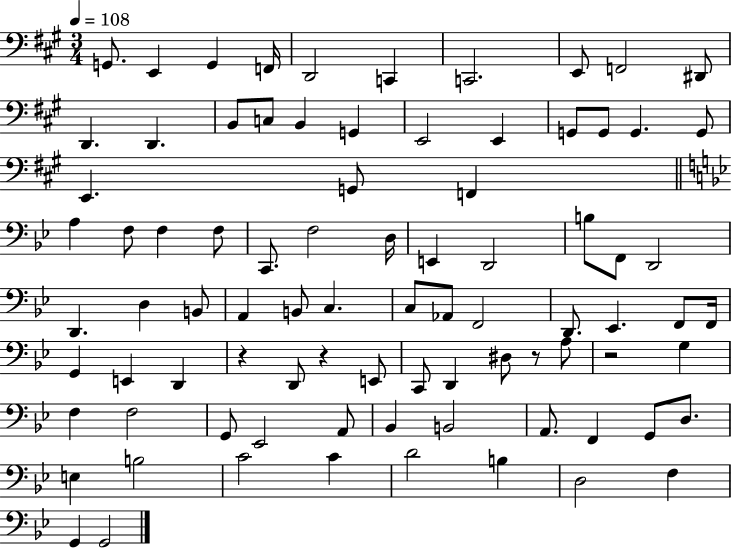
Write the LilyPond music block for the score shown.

{
  \clef bass
  \numericTimeSignature
  \time 3/4
  \key a \major
  \tempo 4 = 108
  g,8. e,4 g,4 f,16 | d,2 c,4 | c,2. | e,8 f,2 dis,8 | \break d,4. d,4. | b,8 c8 b,4 g,4 | e,2 e,4 | g,8 g,8 g,4. g,8 | \break e,4. g,8 f,4 | \bar "||" \break \key bes \major a4 f8 f4 f8 | c,8. f2 d16 | e,4 d,2 | b8 f,8 d,2 | \break d,4. d4 b,8 | a,4 b,8 c4. | c8 aes,8 f,2 | d,8. ees,4. f,8 f,16 | \break g,4 e,4 d,4 | r4 d,8 r4 e,8 | c,8 d,4 dis8 r8 a8 | r2 g4 | \break f4 f2 | g,8 ees,2 a,8 | bes,4 b,2 | a,8. f,4 g,8 d8. | \break e4 b2 | c'2 c'4 | d'2 b4 | d2 f4 | \break g,4 g,2 | \bar "|."
}